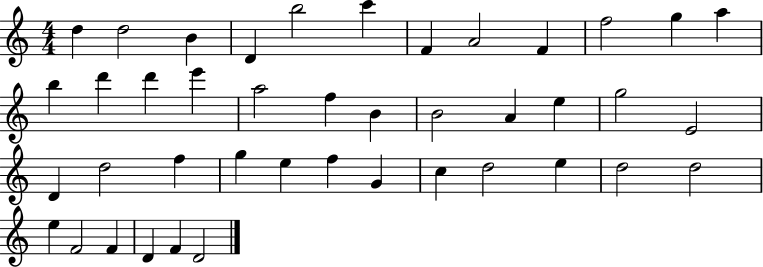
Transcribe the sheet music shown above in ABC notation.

X:1
T:
M:4/4
L:1/8
K:C
d2 d4 B2 | D2 b4 c'2 | F2 A4 F2 | f4 g2 a2 |
b2 d'2 d'2 e'2 | a4 f2 B2 | B4 A2 e2 | g4 E4 |
D2 d4 f2 | g2 e2 f2 G2 | c2 d4 e2 | d4 d4 |
e2 F4 F2 | D2 F2 D4 |]